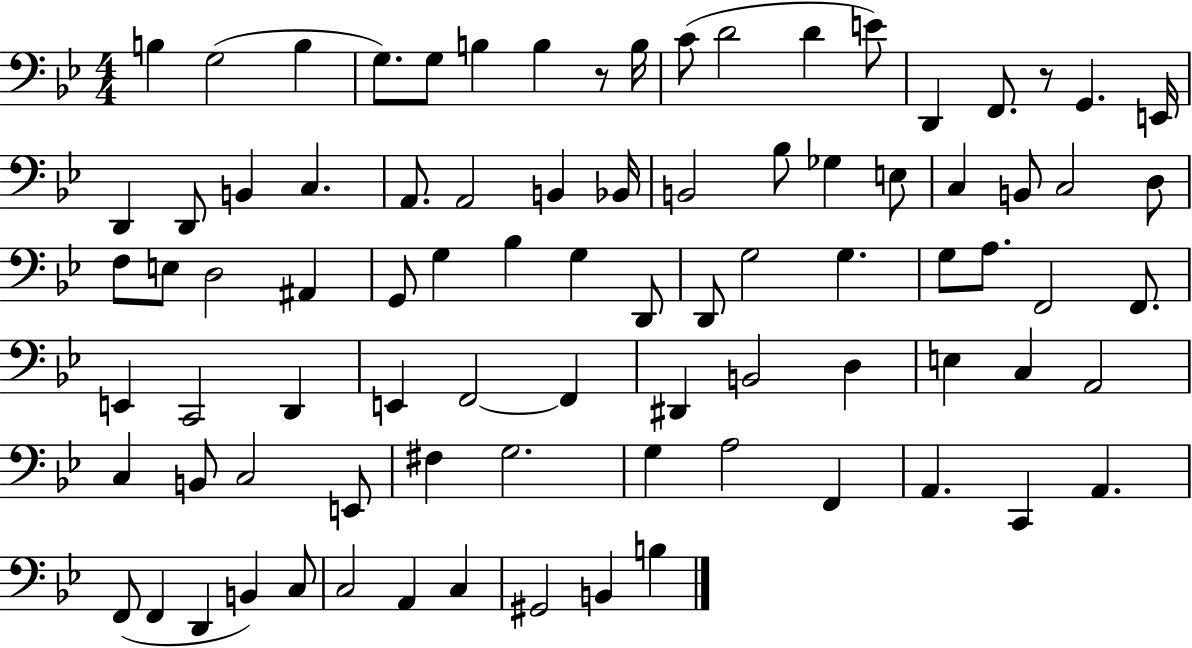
X:1
T:
M:4/4
L:1/8
K:Bb clef=bass
=B,2 (G,4 =B,2 | G,3/2) G, =B,2 =B,2 z =B,/2 | (C D4 D2 =E) | D,,2 F,,3/2 z G,,3 =E,,/2 |
D,,2 D,, =B,,2 C,3 | A,,3/2 A,,4 =B,,2 _B,,/2 | =B,,4 _B, _G,2 =E, | C,2 =B,, C,4 D, |
F, =E, D,4 ^A,,2 | G,, G,2 B,2 G,2 D,, | D,, G,4 G,3 | G, A,3/2 F,,4 F,,3/2 |
=E,,2 C,,4 D,,2 | =E,,2 F,,4- F,,2 | ^D,,2 =B,,4 =D,2 | =E,2 C,2 A,,4 |
C,2 =B,, C,4 =E,, | ^F,2 G,6 | G,2 A,4 F,,2 | A,,3 C,,2 A,,3 |
(F,, F,,2 D,,2 =B,,2) C, | C,4 A,,2 C,2 | ^G,,4 =B,,2 =B,2 |]